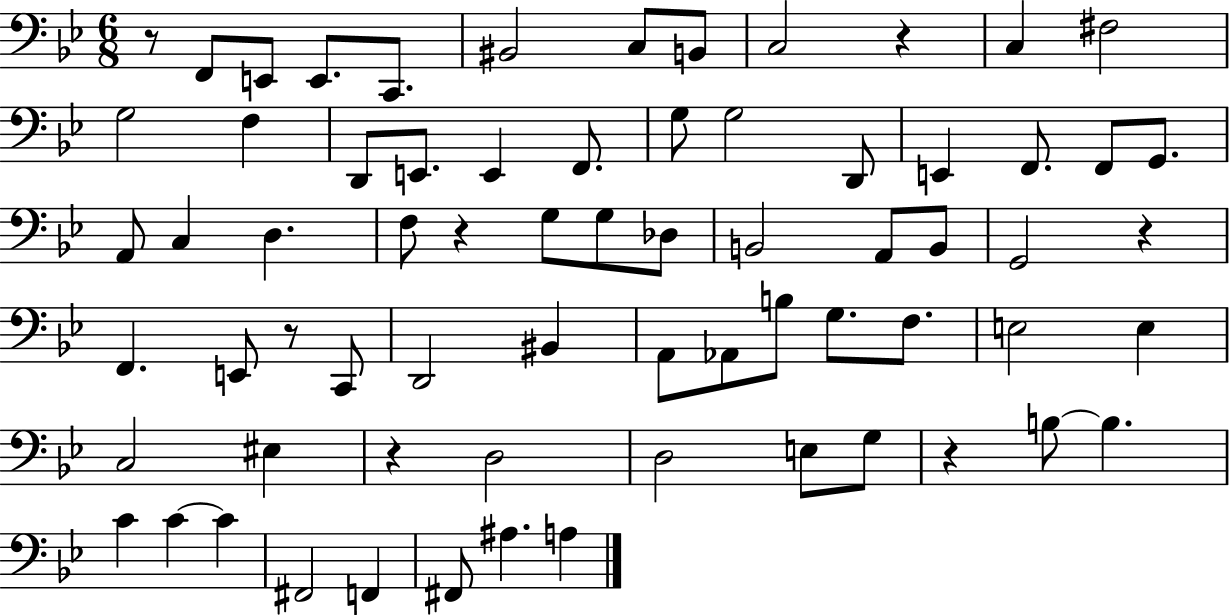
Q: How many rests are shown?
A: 7